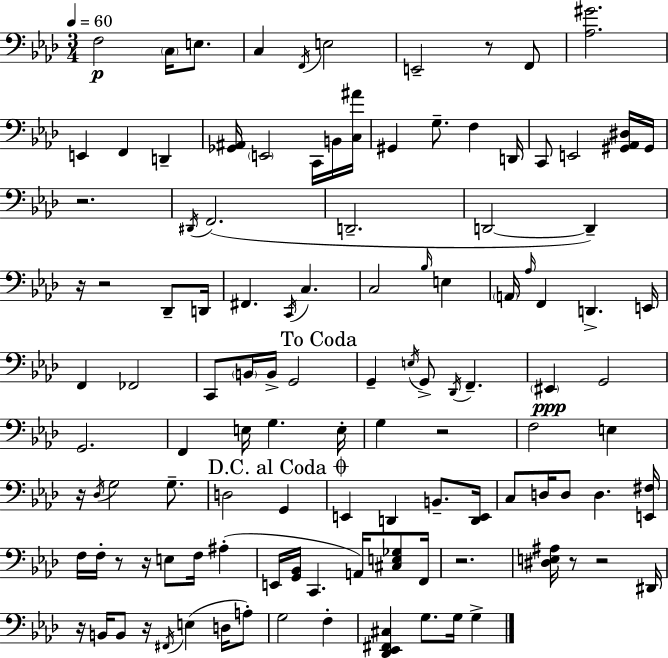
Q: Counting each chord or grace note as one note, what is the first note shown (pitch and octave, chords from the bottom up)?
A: F3